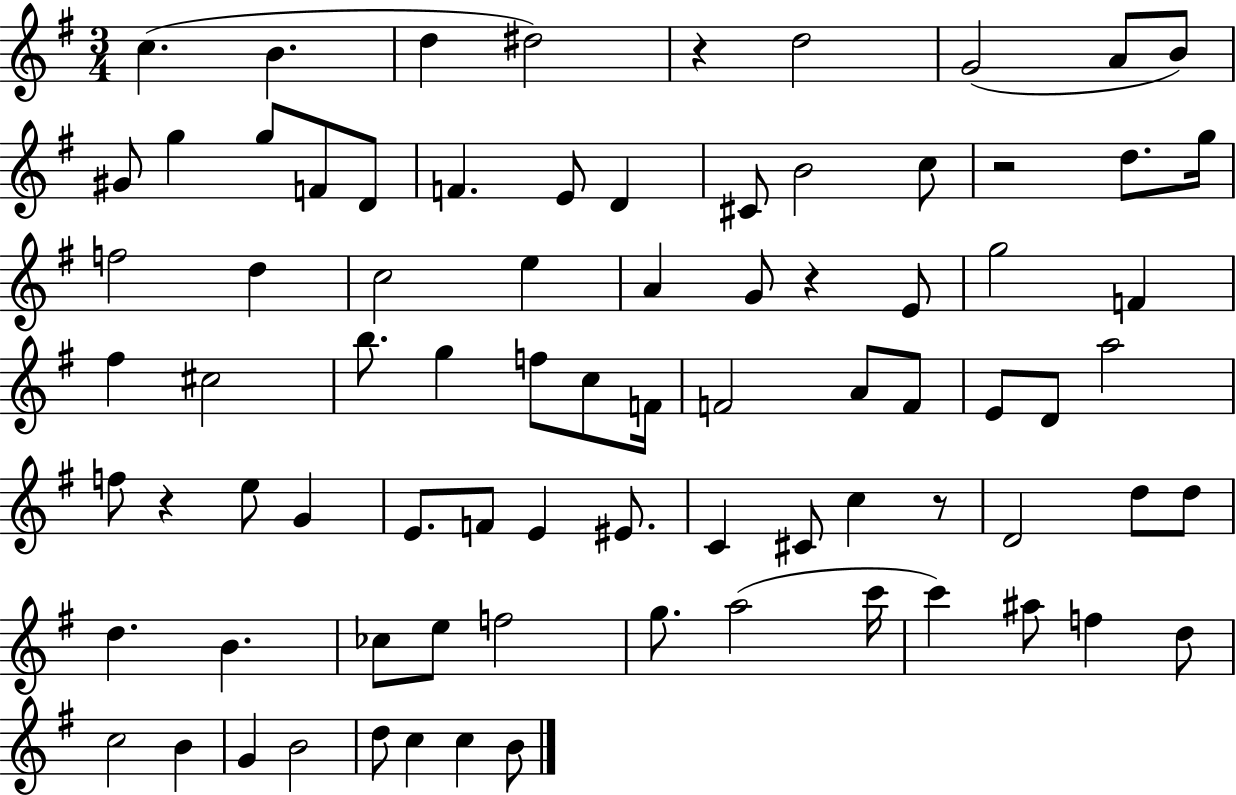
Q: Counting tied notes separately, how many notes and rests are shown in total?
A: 81